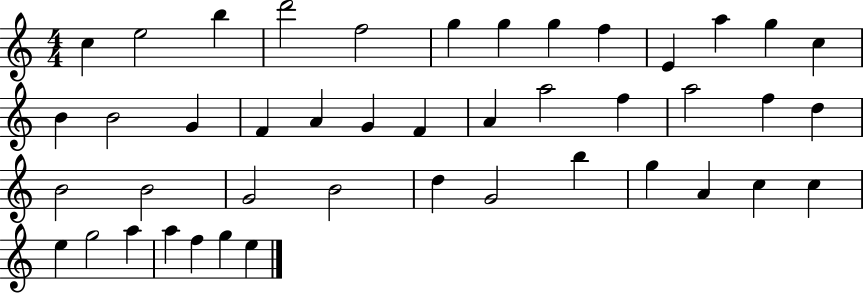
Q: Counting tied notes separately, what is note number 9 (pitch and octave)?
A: F5